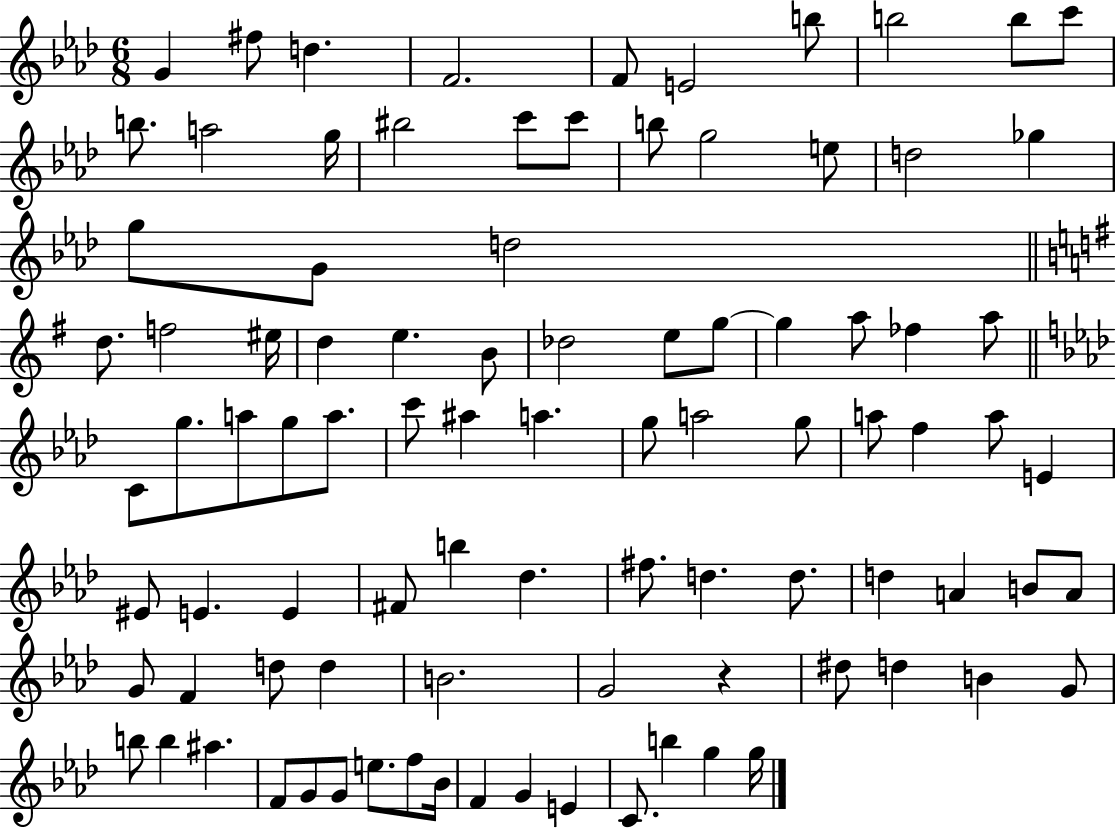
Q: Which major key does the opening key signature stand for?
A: Ab major